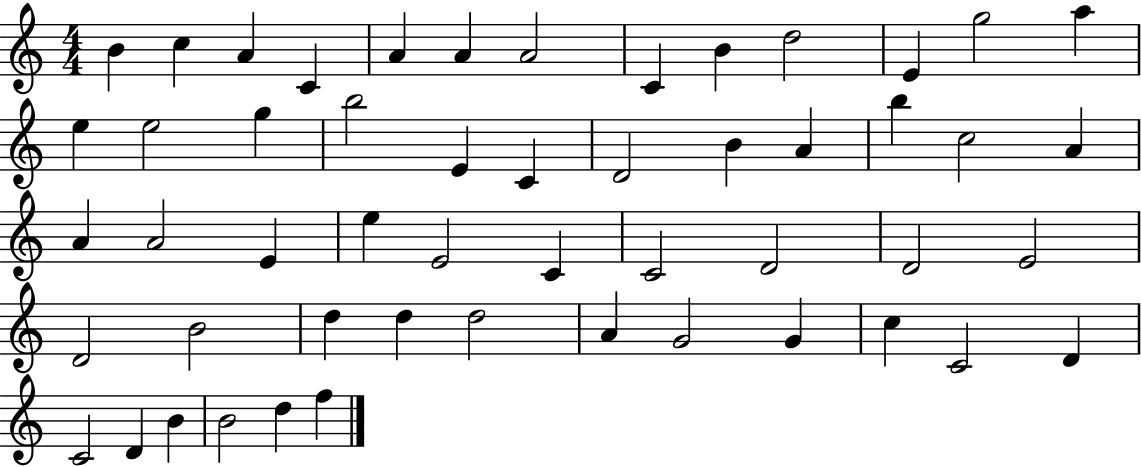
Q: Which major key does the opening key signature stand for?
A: C major